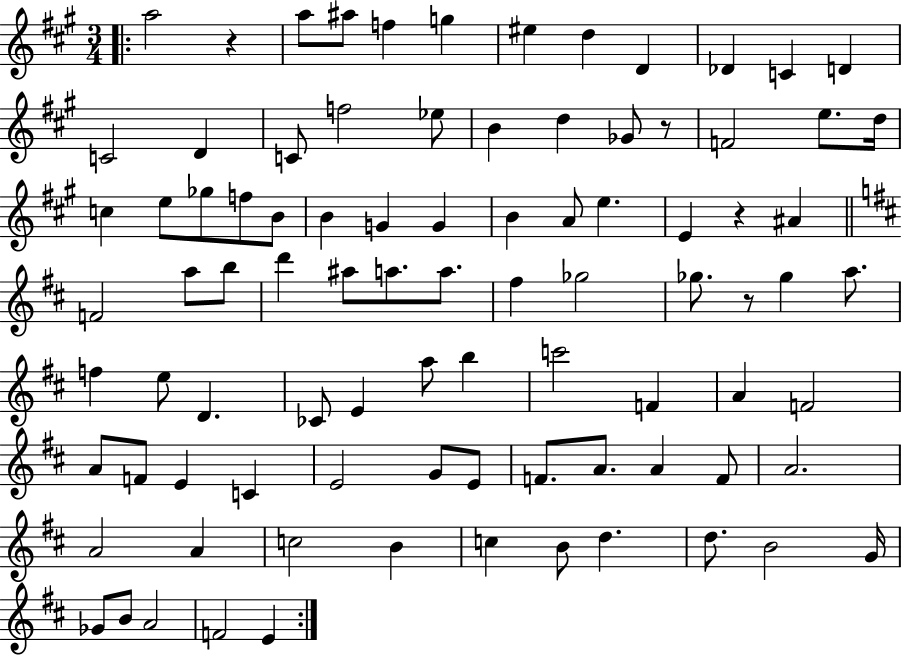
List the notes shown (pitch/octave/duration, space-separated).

A5/h R/q A5/e A#5/e F5/q G5/q E#5/q D5/q D4/q Db4/q C4/q D4/q C4/h D4/q C4/e F5/h Eb5/e B4/q D5/q Gb4/e R/e F4/h E5/e. D5/s C5/q E5/e Gb5/e F5/e B4/e B4/q G4/q G4/q B4/q A4/e E5/q. E4/q R/q A#4/q F4/h A5/e B5/e D6/q A#5/e A5/e. A5/e. F#5/q Gb5/h Gb5/e. R/e Gb5/q A5/e. F5/q E5/e D4/q. Cb4/e E4/q A5/e B5/q C6/h F4/q A4/q F4/h A4/e F4/e E4/q C4/q E4/h G4/e E4/e F4/e. A4/e. A4/q F4/e A4/h. A4/h A4/q C5/h B4/q C5/q B4/e D5/q. D5/e. B4/h G4/s Gb4/e B4/e A4/h F4/h E4/q